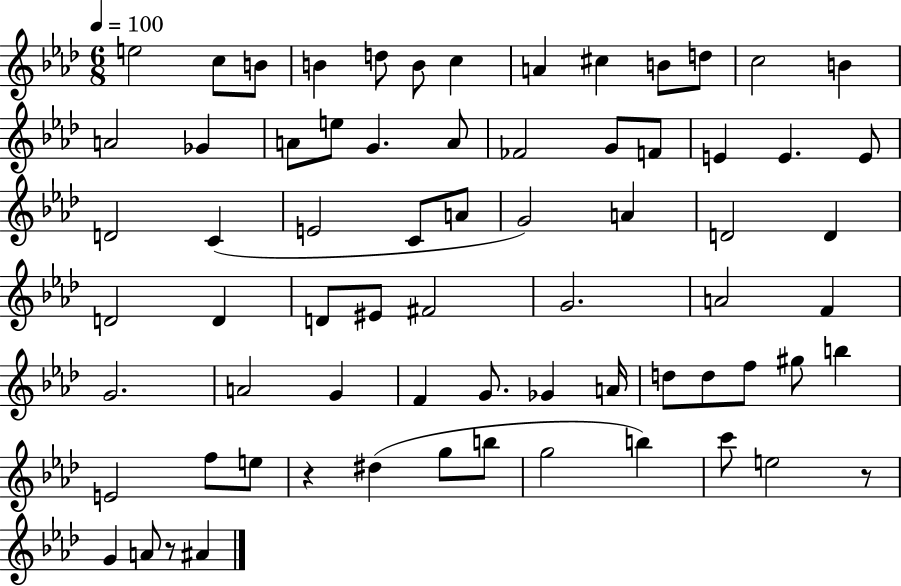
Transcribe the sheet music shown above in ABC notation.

X:1
T:
M:6/8
L:1/8
Q:1/4=100
K:Ab
=e4 c =B | =B2 =d =B c2 | =A2 ^c2 =B =d | c4 =B2 |
=A4 _G2 | =A =e G3 =A | _F4 G =F | =E2 =E3 =E |
=D4 (C2 | =E4 C =A | G4) =A2 | =D4 =D2 |
=D4 =D2 | =D ^E ^F4 | G6 | =A4 F2 |
G6 | =A4 G2 | F2 G3/2 _G2 =A/2 | =d =d f ^g =b2 |
=E4 f =e | z2 (^d2 g =b | g4 =b2) | c' =e4 z |
G2 =A z ^A2 |]